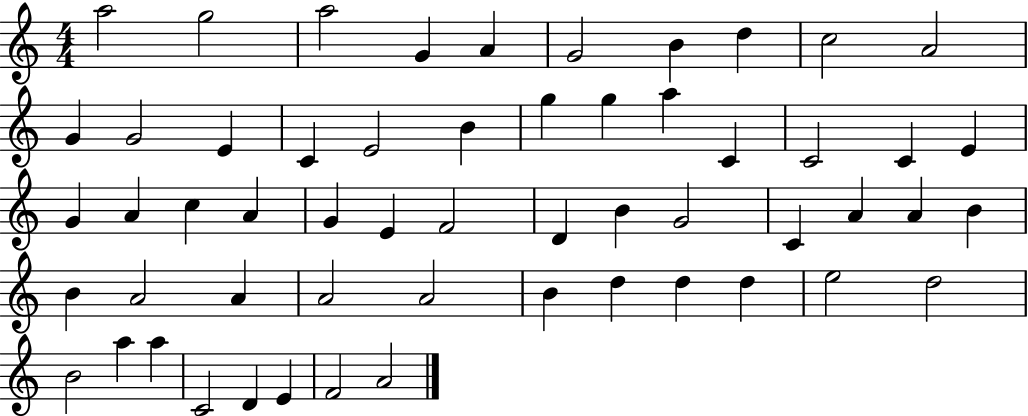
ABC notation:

X:1
T:
M:4/4
L:1/8
K:C
a4 g4 | a4 G2 A2 | G4 B2 d2 | c4 A4 |
G2 G4 E2 | C2 E4 B2 | g2 g2 a2 C2 | C4 C2 E2 |
G2 A2 c2 A2 | G2 E2 F4 | D2 B2 G4 | C2 A2 A2 B2 |
B2 A4 A2 | A4 A4 | B2 d2 d2 d2 | e4 d4 |
B4 a2 a2 | C4 D2 E2 | F4 A4 |]